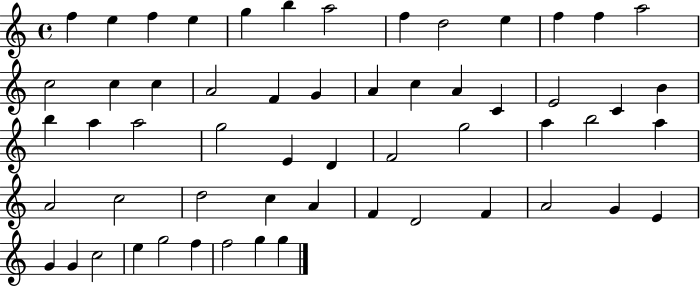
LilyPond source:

{
  \clef treble
  \time 4/4
  \defaultTimeSignature
  \key c \major
  f''4 e''4 f''4 e''4 | g''4 b''4 a''2 | f''4 d''2 e''4 | f''4 f''4 a''2 | \break c''2 c''4 c''4 | a'2 f'4 g'4 | a'4 c''4 a'4 c'4 | e'2 c'4 b'4 | \break b''4 a''4 a''2 | g''2 e'4 d'4 | f'2 g''2 | a''4 b''2 a''4 | \break a'2 c''2 | d''2 c''4 a'4 | f'4 d'2 f'4 | a'2 g'4 e'4 | \break g'4 g'4 c''2 | e''4 g''2 f''4 | f''2 g''4 g''4 | \bar "|."
}